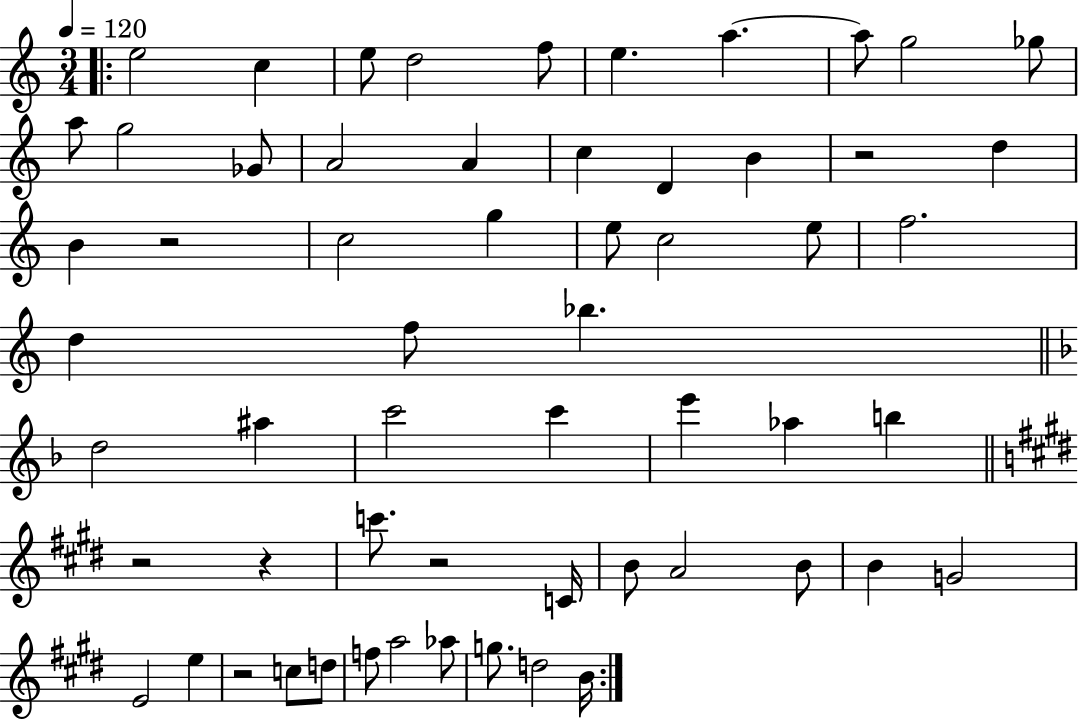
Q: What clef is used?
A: treble